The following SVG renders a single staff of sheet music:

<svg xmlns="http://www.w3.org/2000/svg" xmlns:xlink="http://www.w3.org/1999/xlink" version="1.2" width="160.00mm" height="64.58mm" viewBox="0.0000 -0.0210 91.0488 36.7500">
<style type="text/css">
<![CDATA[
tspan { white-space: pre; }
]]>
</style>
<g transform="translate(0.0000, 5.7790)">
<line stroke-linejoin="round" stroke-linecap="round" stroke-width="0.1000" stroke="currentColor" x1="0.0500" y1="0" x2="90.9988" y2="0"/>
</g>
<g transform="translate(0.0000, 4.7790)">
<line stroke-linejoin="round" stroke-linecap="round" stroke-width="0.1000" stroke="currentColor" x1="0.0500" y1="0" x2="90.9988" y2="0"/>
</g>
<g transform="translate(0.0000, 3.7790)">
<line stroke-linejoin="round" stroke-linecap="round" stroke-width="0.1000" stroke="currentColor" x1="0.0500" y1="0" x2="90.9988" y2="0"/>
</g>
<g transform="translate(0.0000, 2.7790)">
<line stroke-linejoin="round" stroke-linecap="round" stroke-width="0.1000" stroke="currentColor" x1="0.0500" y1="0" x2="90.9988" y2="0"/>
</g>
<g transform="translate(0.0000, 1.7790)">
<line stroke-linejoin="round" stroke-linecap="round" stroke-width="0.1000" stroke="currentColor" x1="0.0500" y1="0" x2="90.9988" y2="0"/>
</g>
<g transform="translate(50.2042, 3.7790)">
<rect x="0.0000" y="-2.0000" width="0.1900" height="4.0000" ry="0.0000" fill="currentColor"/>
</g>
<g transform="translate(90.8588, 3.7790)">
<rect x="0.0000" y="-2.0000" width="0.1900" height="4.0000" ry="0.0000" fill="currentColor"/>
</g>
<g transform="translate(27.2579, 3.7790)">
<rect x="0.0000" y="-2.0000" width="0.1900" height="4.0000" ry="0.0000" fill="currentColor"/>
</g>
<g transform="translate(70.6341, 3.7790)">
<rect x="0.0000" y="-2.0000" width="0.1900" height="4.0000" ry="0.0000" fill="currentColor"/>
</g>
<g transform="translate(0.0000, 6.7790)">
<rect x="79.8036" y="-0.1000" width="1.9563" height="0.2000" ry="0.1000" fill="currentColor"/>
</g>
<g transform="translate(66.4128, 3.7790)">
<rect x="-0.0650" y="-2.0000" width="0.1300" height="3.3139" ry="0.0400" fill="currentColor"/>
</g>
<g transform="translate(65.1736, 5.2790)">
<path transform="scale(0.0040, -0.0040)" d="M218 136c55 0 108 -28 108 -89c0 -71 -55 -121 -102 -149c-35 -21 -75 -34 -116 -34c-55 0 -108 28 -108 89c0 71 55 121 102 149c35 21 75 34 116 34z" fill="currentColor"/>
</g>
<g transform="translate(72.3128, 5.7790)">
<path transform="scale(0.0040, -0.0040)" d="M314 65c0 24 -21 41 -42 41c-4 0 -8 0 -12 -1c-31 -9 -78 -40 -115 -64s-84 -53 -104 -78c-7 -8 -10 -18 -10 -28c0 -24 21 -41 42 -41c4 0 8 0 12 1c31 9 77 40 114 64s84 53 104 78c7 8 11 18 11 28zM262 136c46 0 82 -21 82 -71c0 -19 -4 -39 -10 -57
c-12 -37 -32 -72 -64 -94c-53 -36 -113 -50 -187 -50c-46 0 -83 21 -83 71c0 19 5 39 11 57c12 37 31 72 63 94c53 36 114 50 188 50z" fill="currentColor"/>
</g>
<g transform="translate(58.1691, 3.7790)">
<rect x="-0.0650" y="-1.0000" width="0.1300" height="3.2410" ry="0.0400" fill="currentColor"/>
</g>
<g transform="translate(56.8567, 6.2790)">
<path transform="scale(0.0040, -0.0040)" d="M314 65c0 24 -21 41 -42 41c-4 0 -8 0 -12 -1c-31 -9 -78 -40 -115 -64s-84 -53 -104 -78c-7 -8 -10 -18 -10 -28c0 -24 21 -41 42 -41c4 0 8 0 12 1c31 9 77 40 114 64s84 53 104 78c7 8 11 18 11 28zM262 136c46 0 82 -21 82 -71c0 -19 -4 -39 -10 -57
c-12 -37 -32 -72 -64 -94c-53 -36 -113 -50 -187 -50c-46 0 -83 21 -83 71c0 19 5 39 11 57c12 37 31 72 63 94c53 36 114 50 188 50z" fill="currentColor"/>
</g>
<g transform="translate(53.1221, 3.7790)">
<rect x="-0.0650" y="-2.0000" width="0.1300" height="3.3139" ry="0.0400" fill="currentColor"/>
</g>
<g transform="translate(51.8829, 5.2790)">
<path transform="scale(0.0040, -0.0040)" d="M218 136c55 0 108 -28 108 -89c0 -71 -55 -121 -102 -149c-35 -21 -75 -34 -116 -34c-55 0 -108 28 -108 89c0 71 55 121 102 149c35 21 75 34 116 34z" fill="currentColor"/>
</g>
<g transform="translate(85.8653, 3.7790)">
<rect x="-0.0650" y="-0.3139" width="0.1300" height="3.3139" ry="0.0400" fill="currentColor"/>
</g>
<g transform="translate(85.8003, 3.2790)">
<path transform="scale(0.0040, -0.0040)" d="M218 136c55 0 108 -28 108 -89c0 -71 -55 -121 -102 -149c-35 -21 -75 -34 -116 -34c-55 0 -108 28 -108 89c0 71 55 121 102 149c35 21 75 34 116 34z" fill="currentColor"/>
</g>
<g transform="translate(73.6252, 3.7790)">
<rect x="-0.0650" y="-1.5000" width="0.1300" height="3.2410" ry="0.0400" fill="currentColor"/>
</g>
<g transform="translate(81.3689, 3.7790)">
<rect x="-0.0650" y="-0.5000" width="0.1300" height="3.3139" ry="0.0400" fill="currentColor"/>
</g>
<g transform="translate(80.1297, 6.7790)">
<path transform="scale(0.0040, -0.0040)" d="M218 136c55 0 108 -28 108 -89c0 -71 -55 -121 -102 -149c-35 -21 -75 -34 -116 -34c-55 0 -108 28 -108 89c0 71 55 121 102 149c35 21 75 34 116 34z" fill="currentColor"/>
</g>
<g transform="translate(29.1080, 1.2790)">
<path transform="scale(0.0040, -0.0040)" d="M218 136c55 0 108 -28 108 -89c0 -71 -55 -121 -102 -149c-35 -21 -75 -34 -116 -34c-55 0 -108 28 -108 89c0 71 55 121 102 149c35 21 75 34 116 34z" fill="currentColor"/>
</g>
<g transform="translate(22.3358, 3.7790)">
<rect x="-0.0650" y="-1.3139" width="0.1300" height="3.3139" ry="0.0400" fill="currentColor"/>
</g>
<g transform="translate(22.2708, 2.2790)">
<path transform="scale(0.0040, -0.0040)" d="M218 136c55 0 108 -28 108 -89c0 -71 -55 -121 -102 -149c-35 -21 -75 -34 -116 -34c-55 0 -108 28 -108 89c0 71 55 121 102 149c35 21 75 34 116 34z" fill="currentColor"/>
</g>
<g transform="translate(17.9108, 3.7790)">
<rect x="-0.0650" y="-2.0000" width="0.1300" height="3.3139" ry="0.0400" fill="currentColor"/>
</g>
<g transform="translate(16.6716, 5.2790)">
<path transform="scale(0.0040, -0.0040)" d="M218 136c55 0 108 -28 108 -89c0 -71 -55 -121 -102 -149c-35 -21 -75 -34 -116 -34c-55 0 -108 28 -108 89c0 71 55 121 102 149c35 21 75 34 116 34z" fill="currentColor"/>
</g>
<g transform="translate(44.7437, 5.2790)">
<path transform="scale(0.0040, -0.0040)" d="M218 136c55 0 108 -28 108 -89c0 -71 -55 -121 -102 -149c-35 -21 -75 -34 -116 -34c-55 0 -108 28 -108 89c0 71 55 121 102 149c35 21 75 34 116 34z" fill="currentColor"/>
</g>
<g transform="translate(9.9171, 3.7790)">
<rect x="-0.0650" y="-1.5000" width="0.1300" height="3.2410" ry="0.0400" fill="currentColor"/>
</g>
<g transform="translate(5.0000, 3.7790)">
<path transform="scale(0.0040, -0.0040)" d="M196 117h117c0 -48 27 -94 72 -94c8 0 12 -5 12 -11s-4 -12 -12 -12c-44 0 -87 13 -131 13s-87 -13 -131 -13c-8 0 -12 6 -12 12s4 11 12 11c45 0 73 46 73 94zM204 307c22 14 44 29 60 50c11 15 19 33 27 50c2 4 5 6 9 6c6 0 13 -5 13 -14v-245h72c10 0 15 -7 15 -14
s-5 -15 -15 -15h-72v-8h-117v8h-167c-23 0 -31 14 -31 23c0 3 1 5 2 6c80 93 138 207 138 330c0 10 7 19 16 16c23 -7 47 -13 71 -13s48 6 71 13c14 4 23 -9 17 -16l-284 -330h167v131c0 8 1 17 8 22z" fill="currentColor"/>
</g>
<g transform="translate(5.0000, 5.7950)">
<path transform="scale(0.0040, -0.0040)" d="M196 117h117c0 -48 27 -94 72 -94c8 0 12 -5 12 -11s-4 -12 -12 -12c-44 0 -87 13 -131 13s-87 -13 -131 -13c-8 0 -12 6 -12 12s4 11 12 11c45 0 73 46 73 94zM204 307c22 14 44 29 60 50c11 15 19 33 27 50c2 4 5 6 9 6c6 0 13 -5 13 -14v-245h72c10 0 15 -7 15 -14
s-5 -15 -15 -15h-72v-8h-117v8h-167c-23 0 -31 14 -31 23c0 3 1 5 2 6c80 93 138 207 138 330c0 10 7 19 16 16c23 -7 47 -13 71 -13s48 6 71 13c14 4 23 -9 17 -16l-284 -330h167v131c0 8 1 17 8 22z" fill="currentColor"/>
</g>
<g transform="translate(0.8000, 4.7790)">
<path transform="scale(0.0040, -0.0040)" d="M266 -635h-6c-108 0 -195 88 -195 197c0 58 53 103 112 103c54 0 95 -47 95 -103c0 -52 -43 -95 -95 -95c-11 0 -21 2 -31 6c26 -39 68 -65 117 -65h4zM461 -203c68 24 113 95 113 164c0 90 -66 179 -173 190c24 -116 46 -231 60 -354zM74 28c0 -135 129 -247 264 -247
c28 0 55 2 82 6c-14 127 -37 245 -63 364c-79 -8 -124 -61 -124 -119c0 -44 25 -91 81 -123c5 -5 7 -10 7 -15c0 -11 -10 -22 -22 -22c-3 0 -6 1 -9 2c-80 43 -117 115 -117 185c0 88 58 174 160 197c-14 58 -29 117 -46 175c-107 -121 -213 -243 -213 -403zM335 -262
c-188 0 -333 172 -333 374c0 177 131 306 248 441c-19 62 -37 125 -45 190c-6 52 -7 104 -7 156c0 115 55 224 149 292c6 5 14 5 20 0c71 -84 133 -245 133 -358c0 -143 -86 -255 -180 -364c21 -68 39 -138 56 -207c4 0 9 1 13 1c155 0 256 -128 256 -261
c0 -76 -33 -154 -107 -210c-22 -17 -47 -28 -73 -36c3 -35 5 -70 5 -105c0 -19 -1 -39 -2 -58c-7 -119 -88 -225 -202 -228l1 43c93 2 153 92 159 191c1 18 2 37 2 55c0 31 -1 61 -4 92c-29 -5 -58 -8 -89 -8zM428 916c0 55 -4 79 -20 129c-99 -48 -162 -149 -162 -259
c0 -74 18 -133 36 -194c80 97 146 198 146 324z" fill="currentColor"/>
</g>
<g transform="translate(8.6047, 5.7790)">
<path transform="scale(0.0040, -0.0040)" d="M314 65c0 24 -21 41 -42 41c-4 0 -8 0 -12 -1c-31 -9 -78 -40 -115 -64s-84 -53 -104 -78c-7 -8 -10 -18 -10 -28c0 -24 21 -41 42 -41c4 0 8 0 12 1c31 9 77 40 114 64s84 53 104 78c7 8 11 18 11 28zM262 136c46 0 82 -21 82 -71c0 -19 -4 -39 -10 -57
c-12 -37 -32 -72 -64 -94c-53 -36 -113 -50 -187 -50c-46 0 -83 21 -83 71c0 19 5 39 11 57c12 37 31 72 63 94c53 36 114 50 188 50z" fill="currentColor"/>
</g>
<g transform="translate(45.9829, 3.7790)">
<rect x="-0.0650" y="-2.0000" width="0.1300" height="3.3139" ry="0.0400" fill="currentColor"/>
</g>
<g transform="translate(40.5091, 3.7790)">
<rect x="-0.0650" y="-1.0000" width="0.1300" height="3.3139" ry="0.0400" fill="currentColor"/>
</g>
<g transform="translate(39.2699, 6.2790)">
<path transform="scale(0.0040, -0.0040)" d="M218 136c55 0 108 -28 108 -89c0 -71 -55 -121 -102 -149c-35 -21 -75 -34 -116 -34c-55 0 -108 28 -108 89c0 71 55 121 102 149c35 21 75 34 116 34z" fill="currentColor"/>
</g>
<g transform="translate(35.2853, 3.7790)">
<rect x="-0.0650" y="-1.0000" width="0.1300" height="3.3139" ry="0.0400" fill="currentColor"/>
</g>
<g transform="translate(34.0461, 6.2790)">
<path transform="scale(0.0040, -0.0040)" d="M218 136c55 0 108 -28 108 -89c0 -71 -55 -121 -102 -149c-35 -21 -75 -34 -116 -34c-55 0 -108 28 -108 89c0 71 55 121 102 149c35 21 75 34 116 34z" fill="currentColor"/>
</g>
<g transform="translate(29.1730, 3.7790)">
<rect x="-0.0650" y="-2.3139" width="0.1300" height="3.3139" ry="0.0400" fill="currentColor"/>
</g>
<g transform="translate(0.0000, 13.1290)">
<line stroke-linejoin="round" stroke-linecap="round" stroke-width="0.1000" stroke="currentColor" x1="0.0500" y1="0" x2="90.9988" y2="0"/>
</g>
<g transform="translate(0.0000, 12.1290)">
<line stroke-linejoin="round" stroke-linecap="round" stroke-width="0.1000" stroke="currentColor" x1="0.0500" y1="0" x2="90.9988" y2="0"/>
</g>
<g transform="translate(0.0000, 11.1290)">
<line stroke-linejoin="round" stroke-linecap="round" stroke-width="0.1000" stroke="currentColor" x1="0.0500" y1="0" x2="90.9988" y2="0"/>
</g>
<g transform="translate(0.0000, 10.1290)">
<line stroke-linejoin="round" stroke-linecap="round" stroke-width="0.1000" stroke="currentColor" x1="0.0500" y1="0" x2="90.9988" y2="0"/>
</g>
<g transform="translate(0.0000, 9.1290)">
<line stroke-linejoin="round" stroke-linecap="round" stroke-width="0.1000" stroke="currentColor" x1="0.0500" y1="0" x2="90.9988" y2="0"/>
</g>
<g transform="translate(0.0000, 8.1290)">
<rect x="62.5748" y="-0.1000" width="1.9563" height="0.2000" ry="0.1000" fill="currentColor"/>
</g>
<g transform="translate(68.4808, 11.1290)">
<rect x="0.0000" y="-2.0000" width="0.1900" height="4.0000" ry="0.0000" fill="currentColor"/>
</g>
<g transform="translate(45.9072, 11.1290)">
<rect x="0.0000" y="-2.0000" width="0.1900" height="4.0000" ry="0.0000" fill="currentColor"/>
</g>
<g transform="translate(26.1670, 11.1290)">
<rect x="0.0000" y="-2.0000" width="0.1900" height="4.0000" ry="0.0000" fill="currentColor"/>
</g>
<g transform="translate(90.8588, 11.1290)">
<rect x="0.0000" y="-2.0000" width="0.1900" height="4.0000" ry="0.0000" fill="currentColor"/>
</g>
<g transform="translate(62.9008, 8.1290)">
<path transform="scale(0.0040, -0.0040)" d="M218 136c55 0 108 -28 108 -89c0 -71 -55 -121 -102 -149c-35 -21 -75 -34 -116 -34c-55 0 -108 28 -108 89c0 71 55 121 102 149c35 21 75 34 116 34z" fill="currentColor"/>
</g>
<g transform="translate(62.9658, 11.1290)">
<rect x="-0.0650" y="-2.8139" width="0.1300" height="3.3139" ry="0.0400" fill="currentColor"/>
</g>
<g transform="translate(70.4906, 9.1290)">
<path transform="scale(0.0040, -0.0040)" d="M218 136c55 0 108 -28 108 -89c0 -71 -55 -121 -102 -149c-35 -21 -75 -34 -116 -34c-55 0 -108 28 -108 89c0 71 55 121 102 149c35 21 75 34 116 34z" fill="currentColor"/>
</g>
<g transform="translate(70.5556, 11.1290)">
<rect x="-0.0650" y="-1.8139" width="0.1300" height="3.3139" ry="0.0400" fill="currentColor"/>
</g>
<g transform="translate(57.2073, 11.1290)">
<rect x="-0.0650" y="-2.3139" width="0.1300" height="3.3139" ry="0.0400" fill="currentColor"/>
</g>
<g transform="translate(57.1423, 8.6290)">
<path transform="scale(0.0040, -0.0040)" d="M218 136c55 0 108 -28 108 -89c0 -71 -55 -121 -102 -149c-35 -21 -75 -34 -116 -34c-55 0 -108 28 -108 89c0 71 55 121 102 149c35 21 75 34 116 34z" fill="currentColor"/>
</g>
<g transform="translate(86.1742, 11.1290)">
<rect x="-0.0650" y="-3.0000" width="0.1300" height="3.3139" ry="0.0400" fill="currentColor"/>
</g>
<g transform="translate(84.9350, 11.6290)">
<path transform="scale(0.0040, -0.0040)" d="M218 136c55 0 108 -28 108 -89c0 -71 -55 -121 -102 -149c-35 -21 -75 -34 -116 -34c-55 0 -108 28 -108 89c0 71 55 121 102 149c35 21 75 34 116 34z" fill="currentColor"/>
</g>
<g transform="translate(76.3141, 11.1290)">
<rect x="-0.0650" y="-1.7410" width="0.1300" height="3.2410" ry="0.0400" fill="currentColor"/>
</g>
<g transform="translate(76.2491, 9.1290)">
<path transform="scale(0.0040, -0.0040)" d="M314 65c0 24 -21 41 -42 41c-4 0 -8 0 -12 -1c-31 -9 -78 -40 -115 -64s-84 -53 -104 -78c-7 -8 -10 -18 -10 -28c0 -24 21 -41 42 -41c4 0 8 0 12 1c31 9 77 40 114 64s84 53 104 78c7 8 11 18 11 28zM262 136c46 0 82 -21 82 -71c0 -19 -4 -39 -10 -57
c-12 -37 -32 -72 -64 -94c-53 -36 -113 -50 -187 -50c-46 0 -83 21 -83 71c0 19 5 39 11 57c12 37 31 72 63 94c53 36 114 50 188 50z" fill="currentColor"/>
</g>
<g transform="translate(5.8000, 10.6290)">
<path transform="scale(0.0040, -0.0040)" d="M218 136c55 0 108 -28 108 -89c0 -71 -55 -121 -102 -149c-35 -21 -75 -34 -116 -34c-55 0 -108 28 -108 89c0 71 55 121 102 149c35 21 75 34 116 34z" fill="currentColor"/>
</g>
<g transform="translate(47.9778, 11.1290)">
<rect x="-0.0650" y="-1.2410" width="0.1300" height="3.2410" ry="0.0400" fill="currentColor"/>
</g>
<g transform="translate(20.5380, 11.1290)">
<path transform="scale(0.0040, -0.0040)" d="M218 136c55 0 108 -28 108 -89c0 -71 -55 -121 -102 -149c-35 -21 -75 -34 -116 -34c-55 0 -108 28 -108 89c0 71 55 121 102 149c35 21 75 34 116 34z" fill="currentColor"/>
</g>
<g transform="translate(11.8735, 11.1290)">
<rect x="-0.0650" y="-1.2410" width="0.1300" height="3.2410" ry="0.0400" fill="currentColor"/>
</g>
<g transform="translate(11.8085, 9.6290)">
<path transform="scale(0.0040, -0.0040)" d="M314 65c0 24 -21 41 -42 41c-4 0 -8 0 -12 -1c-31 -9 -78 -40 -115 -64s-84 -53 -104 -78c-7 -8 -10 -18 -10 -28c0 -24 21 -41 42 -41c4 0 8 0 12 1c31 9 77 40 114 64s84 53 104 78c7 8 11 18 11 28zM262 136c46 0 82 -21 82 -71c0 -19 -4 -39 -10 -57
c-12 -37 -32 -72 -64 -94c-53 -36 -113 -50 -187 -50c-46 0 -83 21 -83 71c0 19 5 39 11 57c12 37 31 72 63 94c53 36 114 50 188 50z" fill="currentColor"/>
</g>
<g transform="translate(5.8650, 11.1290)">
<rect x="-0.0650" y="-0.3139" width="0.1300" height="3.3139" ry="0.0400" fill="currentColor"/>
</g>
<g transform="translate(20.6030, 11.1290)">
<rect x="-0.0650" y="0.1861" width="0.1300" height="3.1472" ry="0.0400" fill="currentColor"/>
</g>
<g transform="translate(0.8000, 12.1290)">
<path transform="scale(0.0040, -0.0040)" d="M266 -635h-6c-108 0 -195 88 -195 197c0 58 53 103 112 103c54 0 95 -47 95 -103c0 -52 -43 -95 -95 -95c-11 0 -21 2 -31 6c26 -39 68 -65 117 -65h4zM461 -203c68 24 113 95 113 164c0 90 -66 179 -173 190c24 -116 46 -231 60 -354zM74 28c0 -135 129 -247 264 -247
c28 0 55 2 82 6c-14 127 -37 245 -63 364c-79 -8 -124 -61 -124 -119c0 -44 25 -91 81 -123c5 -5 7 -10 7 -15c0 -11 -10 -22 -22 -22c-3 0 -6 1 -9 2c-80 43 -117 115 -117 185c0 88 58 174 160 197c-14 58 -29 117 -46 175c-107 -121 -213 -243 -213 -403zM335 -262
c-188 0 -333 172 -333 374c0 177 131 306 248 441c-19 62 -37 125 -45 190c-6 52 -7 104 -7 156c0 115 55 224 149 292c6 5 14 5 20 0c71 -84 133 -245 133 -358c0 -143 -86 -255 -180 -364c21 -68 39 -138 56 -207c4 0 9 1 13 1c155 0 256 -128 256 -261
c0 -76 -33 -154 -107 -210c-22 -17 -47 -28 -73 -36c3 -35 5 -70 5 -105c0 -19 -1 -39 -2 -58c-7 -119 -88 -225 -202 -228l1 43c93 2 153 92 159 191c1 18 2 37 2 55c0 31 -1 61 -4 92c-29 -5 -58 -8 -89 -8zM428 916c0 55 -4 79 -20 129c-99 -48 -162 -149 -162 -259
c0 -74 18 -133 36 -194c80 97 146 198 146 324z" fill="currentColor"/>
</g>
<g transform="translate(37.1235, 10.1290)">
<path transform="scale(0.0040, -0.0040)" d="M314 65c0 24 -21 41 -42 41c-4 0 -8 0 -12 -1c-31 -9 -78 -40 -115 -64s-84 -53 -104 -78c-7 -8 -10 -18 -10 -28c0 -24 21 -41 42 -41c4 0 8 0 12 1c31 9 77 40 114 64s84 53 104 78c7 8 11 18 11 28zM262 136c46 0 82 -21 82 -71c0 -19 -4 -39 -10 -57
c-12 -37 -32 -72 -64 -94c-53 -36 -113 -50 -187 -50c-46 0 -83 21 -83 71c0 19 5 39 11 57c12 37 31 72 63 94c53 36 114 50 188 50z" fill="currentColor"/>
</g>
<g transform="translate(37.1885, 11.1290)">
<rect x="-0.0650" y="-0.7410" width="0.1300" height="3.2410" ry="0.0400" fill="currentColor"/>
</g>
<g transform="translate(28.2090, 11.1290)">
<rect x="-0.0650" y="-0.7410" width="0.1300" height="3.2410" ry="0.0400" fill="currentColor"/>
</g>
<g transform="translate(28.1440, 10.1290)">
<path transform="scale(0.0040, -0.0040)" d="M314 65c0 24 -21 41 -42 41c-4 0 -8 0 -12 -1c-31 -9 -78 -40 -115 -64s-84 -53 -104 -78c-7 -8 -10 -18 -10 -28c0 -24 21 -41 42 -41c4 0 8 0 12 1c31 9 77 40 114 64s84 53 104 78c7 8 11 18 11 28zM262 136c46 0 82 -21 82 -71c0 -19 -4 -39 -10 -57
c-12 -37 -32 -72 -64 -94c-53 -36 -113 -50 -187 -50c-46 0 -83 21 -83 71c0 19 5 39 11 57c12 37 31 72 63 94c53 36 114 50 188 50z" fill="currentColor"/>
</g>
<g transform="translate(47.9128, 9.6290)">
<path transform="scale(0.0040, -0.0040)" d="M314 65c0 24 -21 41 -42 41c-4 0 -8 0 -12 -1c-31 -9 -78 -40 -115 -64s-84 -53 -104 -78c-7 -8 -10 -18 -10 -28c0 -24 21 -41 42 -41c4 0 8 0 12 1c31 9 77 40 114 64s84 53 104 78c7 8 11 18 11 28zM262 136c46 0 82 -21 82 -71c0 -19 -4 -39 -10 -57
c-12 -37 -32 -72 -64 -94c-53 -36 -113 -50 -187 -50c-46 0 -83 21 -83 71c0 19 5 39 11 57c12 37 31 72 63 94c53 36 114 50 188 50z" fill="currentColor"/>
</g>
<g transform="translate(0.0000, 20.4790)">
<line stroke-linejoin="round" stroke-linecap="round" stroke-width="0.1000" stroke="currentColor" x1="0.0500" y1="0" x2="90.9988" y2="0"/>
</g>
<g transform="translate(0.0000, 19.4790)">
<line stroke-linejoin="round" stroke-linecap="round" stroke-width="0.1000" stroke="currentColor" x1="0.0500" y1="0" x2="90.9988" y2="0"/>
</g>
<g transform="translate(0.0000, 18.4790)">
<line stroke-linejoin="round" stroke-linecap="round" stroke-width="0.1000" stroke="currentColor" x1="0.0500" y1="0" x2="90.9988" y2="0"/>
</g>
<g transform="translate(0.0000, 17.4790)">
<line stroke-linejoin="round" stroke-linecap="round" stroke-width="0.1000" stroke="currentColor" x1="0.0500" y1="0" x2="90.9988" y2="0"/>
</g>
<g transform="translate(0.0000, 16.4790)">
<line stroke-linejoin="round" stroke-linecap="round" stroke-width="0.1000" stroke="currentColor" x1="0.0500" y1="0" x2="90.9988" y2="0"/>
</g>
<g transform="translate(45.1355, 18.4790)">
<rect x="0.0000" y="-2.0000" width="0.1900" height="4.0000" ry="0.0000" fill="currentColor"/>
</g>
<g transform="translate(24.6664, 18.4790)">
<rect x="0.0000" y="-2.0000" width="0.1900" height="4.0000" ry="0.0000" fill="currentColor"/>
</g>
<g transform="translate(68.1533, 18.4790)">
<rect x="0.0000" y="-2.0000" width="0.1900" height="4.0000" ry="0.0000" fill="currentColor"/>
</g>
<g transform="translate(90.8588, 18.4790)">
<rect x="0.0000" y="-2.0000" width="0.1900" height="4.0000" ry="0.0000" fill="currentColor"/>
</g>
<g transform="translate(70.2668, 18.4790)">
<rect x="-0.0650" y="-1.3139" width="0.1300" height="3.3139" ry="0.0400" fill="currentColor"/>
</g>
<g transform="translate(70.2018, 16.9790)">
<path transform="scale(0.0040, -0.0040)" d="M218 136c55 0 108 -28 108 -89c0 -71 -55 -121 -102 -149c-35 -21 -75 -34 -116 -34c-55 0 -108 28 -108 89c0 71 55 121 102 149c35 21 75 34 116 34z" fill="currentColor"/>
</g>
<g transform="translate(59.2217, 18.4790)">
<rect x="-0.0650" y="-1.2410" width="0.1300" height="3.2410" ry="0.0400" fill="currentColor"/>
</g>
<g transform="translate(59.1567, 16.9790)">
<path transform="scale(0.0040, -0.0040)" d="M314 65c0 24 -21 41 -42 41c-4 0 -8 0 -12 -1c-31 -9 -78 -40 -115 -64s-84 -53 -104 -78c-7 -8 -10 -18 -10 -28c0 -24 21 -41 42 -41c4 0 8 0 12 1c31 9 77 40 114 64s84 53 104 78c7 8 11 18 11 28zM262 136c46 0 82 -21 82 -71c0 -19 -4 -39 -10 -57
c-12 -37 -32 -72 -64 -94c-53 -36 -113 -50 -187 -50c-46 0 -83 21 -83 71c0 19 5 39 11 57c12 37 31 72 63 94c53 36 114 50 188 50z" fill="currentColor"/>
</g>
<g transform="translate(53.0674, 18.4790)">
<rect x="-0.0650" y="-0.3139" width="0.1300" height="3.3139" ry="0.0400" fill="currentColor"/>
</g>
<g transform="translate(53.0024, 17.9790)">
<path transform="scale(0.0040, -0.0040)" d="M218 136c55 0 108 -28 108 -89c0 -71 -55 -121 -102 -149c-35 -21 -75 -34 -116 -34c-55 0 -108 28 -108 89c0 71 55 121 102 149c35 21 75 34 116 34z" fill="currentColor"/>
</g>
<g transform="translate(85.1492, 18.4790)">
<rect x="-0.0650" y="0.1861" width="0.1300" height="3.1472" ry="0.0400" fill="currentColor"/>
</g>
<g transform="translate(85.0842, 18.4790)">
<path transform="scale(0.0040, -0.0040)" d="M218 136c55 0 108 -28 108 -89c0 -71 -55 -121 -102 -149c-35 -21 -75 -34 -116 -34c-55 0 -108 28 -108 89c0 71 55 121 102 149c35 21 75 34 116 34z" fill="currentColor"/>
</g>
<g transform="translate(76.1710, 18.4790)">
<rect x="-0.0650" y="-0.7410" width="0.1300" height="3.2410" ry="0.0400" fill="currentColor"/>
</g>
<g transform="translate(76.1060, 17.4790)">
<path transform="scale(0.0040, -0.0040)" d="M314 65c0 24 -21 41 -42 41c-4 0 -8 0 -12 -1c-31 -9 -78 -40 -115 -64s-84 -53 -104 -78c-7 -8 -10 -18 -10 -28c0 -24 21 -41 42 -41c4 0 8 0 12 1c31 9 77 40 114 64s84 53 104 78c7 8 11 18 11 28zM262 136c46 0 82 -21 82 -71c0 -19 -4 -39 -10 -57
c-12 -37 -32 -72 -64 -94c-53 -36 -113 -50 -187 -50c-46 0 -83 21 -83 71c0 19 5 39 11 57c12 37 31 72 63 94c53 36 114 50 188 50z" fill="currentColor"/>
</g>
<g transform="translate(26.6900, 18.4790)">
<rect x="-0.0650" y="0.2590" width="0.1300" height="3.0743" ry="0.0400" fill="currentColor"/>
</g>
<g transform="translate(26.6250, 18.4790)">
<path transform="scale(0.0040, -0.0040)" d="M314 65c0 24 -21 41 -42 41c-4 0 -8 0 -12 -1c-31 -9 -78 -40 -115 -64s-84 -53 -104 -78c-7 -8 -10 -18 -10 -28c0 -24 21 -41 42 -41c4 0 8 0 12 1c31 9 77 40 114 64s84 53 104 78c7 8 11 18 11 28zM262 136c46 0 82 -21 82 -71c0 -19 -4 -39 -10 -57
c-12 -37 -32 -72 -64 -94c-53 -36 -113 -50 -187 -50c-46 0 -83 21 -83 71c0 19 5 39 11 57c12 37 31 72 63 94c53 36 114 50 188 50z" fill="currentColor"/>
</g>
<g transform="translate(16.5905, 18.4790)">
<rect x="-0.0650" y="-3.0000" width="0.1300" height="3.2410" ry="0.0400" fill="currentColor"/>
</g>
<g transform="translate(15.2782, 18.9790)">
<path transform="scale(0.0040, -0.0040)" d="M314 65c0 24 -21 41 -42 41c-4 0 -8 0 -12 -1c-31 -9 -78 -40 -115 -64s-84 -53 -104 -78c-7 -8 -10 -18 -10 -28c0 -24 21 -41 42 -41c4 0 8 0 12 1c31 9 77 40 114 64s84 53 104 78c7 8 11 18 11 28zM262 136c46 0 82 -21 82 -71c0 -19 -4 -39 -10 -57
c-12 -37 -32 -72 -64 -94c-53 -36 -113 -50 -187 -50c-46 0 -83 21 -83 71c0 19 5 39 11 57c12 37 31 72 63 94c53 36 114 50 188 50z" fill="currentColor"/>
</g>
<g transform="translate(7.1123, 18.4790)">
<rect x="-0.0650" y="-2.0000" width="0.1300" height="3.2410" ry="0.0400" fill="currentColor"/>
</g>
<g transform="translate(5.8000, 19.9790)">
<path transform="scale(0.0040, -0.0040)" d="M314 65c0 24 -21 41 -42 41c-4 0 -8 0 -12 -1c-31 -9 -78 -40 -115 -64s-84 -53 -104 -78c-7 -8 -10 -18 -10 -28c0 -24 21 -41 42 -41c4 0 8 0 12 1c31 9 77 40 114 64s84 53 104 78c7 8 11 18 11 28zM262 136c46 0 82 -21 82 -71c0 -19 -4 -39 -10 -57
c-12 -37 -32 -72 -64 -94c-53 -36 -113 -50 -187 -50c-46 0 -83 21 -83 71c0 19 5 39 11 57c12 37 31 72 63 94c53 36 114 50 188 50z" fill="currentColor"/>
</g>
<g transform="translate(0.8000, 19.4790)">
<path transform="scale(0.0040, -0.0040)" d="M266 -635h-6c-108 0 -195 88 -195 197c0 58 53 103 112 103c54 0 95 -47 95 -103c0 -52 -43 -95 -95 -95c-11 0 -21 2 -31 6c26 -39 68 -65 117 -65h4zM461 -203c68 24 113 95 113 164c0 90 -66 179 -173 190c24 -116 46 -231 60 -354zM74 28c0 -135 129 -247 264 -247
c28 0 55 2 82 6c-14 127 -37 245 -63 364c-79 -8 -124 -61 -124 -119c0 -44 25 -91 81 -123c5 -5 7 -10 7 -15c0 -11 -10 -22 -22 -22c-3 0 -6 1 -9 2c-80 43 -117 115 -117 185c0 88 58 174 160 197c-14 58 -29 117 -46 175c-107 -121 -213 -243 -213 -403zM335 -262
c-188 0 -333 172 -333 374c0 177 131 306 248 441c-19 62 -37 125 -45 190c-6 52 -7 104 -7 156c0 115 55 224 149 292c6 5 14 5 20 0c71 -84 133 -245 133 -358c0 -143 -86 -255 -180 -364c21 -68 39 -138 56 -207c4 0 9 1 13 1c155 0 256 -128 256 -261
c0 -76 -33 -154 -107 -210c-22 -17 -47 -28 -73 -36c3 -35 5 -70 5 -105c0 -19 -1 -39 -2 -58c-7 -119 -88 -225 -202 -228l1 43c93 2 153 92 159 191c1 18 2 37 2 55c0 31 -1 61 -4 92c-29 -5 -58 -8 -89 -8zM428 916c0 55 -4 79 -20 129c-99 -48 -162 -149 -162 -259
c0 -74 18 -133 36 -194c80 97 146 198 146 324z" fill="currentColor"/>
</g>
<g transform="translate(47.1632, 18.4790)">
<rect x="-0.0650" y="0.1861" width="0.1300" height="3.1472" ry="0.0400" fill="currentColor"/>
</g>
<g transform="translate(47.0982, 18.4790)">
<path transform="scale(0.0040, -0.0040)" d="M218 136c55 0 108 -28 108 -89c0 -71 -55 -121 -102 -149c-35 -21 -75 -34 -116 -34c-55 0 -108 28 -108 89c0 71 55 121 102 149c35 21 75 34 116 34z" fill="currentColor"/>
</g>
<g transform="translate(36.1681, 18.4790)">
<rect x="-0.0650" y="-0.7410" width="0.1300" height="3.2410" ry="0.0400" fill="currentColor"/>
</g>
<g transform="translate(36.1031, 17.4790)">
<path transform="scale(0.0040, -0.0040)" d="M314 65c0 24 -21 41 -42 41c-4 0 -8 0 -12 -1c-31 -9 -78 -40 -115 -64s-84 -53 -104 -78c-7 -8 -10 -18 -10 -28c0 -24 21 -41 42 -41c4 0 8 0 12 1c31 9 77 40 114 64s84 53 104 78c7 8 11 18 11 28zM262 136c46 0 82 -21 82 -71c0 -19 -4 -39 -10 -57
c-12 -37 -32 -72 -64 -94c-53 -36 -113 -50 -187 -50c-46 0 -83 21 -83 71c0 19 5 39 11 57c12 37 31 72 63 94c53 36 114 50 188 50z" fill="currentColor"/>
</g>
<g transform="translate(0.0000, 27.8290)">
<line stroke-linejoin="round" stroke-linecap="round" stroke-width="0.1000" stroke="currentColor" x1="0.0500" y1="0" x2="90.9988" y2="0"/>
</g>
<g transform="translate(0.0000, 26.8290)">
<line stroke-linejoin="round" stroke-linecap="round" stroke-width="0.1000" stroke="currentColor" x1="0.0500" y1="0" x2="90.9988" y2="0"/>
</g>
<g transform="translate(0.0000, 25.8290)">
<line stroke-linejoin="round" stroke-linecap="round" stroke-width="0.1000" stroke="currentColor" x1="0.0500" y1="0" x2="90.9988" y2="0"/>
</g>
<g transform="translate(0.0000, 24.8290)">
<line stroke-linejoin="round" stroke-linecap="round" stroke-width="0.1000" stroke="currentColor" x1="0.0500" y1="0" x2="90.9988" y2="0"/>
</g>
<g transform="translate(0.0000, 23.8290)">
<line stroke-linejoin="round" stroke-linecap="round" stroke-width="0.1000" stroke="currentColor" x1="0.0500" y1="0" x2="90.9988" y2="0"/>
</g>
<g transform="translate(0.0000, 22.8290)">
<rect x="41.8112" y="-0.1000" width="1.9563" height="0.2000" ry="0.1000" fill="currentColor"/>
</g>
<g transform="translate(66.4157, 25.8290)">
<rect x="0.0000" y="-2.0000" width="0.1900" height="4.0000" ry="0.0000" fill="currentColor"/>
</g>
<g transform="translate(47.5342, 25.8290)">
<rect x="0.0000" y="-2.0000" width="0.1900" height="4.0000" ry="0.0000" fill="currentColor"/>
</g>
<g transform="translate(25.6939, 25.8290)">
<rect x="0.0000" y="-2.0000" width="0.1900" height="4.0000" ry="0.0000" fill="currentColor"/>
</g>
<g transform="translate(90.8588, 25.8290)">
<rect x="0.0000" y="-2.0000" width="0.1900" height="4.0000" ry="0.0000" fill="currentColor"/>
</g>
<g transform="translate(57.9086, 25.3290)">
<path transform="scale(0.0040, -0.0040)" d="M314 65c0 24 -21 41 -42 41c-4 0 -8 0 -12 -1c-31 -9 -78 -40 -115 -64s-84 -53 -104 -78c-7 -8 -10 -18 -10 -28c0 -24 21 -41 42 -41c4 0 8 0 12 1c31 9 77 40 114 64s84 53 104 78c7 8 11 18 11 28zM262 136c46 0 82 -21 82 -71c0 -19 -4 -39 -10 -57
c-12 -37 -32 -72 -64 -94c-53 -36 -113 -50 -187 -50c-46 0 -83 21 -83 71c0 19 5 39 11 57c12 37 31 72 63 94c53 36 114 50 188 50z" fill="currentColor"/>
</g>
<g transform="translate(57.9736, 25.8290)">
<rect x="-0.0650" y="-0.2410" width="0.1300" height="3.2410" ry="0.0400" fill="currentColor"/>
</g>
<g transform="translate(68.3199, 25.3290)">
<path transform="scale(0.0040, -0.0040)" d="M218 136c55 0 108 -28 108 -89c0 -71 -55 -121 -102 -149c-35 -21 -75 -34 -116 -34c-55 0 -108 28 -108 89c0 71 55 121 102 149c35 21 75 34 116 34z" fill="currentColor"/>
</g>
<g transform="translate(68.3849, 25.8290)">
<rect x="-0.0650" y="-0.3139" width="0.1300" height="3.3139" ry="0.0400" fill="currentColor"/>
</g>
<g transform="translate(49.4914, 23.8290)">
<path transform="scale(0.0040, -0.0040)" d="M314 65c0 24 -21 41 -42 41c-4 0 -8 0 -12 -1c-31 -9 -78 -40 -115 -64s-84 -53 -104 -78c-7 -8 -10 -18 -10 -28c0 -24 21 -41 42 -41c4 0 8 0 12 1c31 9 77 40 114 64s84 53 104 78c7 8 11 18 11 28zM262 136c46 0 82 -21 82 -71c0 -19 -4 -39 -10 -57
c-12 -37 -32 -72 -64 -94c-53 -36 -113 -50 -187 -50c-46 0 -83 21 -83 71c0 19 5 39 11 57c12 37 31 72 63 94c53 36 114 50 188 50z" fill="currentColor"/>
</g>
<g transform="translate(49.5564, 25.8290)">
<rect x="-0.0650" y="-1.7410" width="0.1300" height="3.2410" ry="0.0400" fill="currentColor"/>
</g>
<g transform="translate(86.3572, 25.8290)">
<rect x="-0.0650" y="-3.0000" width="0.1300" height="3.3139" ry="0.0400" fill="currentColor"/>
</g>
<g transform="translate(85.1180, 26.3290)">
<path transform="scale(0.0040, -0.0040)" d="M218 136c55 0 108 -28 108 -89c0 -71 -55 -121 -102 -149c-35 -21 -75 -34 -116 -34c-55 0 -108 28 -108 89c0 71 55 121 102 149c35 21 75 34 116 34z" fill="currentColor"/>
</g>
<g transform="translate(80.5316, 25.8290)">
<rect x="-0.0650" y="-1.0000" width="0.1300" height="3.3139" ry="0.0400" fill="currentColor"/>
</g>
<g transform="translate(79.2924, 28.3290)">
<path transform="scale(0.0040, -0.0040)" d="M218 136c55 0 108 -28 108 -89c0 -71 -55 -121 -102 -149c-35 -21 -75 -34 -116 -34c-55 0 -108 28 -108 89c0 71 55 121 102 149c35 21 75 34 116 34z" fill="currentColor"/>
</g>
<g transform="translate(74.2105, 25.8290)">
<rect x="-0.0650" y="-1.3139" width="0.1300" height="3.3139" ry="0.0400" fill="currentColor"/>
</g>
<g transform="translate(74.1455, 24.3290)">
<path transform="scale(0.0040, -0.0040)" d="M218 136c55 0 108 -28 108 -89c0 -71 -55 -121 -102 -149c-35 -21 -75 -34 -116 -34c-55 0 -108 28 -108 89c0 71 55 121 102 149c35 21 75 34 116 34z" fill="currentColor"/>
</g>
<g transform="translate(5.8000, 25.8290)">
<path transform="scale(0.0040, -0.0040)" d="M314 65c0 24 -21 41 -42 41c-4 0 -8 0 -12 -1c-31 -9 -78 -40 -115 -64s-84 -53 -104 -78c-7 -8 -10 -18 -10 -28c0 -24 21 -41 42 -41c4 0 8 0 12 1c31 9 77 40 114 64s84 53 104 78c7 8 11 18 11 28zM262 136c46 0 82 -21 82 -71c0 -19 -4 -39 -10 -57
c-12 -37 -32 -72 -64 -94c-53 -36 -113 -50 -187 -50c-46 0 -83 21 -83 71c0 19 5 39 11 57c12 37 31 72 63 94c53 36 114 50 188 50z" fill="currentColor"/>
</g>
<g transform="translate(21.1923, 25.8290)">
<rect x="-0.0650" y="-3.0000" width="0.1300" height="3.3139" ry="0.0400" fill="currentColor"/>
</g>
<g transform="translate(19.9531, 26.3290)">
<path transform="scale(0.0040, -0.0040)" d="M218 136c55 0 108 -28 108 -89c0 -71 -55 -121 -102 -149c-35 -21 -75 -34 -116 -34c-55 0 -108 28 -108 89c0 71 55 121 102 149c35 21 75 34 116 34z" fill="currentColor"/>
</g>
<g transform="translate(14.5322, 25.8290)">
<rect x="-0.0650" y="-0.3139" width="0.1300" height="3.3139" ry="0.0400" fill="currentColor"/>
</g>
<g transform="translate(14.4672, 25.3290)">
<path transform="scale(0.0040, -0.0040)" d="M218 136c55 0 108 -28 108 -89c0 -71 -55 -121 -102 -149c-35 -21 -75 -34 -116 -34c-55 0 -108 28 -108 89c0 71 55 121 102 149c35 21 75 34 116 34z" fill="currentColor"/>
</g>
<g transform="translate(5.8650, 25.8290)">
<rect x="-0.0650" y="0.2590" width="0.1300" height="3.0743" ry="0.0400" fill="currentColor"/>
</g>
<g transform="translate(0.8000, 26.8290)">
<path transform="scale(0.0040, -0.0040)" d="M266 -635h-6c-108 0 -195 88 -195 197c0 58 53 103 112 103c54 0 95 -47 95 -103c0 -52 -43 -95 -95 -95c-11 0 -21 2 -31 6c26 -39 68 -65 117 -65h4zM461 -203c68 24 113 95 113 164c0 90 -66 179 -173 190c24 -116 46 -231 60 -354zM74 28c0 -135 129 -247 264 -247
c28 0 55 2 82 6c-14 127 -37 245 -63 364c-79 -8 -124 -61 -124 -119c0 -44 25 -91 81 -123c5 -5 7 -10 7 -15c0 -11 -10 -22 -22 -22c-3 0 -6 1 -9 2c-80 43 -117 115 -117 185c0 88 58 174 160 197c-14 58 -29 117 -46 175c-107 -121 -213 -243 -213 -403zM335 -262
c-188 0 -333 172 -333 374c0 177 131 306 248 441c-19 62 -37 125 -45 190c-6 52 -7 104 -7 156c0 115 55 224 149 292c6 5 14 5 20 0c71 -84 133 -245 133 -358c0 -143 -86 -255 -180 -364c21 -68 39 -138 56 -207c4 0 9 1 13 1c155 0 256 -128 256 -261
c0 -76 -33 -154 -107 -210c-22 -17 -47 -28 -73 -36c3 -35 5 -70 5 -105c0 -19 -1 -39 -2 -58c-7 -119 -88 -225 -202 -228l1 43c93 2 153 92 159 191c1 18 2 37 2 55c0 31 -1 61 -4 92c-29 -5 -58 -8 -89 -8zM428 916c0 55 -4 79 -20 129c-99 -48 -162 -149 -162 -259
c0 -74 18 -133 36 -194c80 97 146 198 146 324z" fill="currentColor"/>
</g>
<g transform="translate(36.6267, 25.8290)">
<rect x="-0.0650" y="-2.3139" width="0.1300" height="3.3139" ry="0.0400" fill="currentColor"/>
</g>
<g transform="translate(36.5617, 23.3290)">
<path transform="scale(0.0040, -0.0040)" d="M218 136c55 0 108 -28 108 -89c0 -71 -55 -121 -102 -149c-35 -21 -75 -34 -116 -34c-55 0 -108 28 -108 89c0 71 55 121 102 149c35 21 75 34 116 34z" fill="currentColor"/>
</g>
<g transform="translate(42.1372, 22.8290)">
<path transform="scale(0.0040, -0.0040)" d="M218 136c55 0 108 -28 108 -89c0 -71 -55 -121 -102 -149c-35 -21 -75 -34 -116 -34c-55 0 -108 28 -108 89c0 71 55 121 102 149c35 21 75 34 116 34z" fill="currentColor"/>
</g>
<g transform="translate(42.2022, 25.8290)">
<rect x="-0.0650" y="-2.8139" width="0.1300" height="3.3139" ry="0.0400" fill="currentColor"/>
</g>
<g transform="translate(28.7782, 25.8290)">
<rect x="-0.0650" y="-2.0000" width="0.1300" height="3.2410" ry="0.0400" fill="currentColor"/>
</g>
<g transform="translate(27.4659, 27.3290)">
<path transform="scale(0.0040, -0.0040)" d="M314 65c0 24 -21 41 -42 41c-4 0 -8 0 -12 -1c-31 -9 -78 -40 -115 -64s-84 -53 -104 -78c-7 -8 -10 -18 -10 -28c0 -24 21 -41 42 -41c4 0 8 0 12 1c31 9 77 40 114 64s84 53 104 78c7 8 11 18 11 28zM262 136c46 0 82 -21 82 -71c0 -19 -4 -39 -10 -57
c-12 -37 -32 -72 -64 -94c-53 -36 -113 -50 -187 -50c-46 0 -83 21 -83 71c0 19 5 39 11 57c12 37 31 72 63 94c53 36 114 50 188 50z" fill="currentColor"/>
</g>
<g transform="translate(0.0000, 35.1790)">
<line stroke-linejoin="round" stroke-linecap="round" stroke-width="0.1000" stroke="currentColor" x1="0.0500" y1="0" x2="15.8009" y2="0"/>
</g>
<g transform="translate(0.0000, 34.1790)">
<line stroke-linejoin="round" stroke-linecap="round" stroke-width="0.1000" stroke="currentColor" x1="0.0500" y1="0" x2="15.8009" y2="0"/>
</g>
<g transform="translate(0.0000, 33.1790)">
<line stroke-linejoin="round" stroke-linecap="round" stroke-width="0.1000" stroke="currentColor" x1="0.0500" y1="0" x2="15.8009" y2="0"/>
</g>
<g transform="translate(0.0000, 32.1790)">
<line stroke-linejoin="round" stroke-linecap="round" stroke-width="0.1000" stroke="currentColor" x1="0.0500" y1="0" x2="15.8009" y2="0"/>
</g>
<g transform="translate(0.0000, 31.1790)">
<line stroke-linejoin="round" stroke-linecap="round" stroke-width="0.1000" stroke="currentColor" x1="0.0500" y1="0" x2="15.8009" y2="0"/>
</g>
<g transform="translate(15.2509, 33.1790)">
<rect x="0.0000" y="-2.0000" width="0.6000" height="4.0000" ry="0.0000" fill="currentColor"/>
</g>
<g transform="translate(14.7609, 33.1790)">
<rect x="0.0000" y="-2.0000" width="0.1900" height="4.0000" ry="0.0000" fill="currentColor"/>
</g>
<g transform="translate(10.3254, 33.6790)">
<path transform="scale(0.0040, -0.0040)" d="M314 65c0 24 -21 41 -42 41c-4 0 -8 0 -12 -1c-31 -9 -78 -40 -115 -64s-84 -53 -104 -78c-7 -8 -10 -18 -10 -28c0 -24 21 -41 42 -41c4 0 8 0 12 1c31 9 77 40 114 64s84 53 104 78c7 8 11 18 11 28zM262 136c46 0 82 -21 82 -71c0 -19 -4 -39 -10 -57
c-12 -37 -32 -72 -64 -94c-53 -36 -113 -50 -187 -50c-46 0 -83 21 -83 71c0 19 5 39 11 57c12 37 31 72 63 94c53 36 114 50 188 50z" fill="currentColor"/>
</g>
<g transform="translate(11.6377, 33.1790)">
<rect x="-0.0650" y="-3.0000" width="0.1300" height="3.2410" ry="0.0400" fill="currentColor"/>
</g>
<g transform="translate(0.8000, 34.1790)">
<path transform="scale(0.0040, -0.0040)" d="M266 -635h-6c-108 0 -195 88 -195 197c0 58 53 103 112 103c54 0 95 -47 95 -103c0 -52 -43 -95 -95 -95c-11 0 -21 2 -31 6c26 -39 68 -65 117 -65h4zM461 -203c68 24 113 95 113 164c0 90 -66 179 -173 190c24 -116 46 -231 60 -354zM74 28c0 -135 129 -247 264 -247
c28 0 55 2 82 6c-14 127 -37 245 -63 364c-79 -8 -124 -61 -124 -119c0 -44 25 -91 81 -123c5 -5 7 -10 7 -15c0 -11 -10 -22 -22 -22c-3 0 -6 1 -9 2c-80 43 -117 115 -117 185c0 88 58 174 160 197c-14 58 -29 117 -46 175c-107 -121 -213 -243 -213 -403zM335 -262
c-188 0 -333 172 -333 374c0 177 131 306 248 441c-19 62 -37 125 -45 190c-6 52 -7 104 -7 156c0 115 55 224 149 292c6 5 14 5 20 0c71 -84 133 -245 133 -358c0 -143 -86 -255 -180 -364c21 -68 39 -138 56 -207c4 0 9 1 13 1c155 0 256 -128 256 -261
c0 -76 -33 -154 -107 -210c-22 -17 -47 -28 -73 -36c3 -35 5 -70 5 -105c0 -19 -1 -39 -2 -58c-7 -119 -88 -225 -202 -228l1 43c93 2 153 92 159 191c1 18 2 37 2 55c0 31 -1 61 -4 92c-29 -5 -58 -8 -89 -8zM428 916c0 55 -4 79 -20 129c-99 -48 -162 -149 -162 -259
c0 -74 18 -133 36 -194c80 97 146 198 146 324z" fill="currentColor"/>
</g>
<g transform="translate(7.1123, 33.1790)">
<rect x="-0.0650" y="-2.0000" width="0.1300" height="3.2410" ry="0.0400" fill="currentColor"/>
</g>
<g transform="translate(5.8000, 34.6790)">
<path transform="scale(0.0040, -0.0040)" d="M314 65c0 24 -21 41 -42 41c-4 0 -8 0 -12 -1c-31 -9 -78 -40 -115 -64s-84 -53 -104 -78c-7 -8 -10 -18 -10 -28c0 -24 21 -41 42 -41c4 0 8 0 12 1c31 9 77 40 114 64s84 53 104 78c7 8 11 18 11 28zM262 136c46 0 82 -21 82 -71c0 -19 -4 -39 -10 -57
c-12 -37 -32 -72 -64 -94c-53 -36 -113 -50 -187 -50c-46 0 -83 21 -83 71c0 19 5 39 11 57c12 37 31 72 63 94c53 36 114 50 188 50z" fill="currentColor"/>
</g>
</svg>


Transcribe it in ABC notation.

X:1
T:
M:4/4
L:1/8
K:C
E4 F2 e2 | g2 D2 D2 F2 | F2 D4 F2 | E4 C2 c2 |
c2 e4 B2 | d4 d4 | e4 g2 a2 | f2 f4 A2 |
F4 A4 | B4 d4 | B2 c2 e4 | e2 d4 B2 |
B4 c2 A2 | F4 g2 a2 | f4 c4 | c2 e2 D2 A2 |
F4 A4 |]